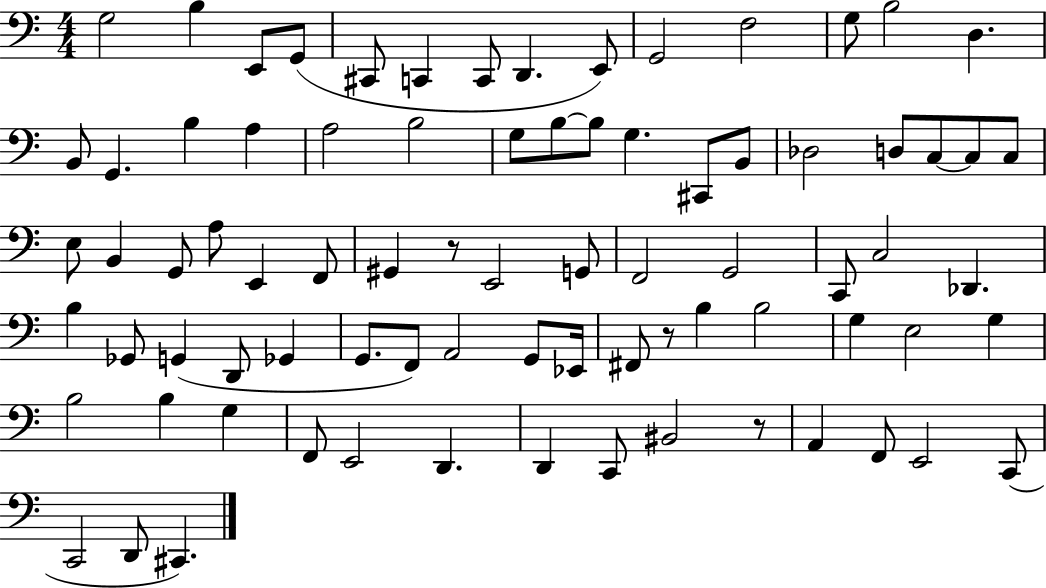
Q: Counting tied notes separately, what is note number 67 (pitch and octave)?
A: D2